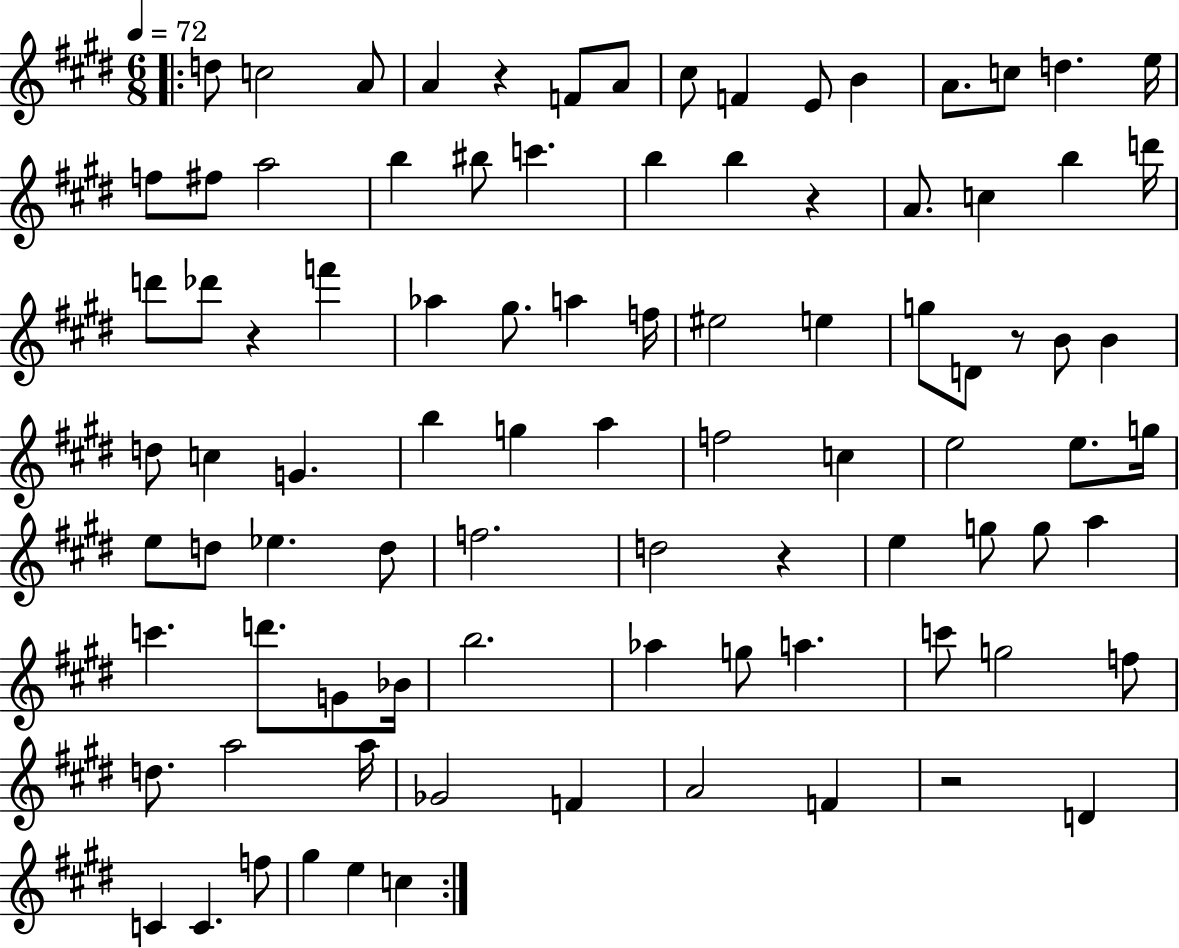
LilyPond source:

{
  \clef treble
  \numericTimeSignature
  \time 6/8
  \key e \major
  \tempo 4 = 72
  \repeat volta 2 { \bar ".|:" d''8 c''2 a'8 | a'4 r4 f'8 a'8 | cis''8 f'4 e'8 b'4 | a'8. c''8 d''4. e''16 | \break f''8 fis''8 a''2 | b''4 bis''8 c'''4. | b''4 b''4 r4 | a'8. c''4 b''4 d'''16 | \break d'''8 des'''8 r4 f'''4 | aes''4 gis''8. a''4 f''16 | eis''2 e''4 | g''8 d'8 r8 b'8 b'4 | \break d''8 c''4 g'4. | b''4 g''4 a''4 | f''2 c''4 | e''2 e''8. g''16 | \break e''8 d''8 ees''4. d''8 | f''2. | d''2 r4 | e''4 g''8 g''8 a''4 | \break c'''4. d'''8. g'8 bes'16 | b''2. | aes''4 g''8 a''4. | c'''8 g''2 f''8 | \break d''8. a''2 a''16 | ges'2 f'4 | a'2 f'4 | r2 d'4 | \break c'4 c'4. f''8 | gis''4 e''4 c''4 | }
}